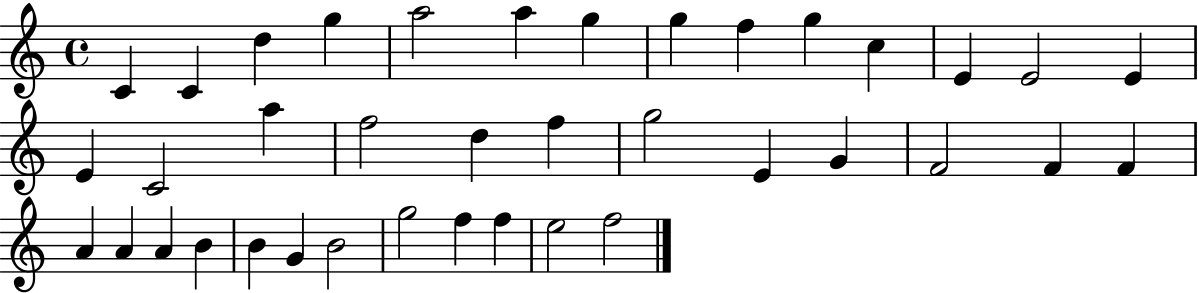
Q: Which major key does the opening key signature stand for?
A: C major